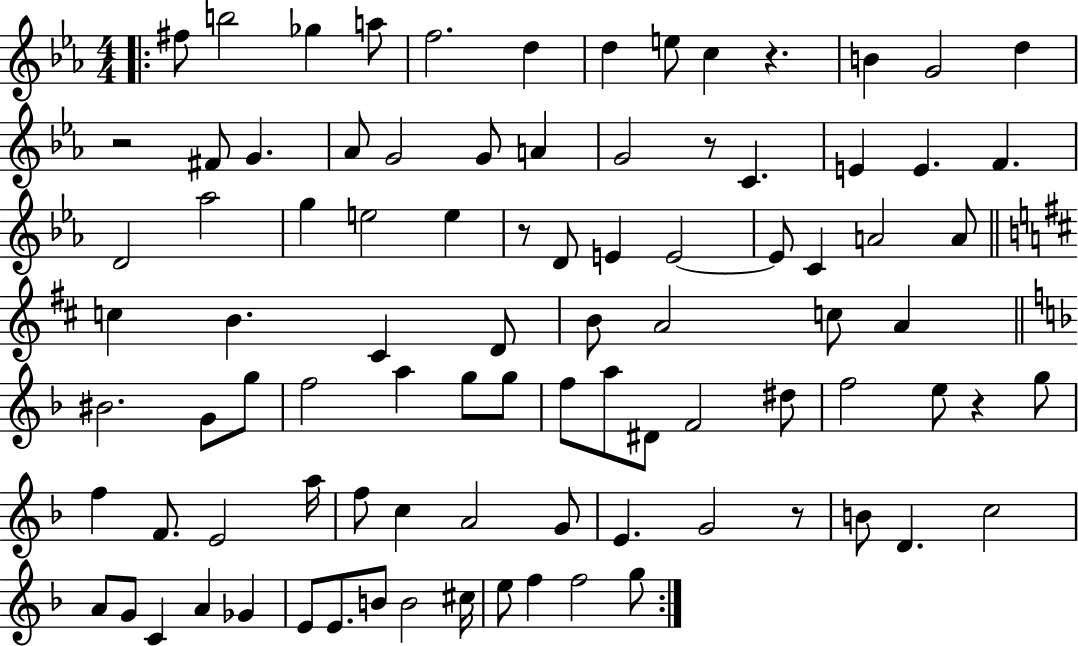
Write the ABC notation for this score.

X:1
T:
M:4/4
L:1/8
K:Eb
|: ^f =b4 _g2 =a | f6 d2 | d2 =e c2 z3 | =B2 G4 d2 |
z4 ^F G3 | A G4 G =A2 | G4 z C3 | =E2 =E3 F3 |
D4 a4 | g2 =e4 =e2 | z D =E2 =E4- | =E C2 =A4 =A ||
K:D
=c2 B3 ^C2 D | B A4 =c A2 ||
K:Dm
^B6 G g | f4 a2 g g | f a ^D F4 ^d | f4 e z2 g |
f2 F3/2 E4 a/2 | f c2 A4 G | E3 G4 z | =B D3 c4 |
A G C2 A2 _G2 | E E3/2 =B =B4 ^c/2 | e f2 f4 g :|